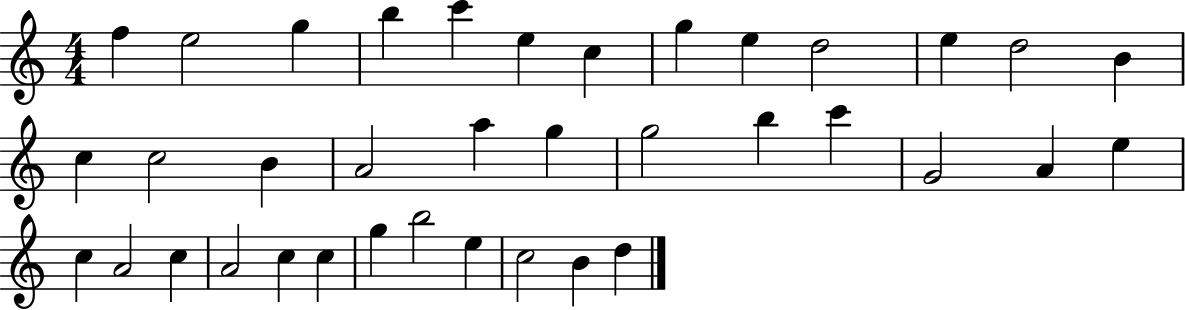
F5/q E5/h G5/q B5/q C6/q E5/q C5/q G5/q E5/q D5/h E5/q D5/h B4/q C5/q C5/h B4/q A4/h A5/q G5/q G5/h B5/q C6/q G4/h A4/q E5/q C5/q A4/h C5/q A4/h C5/q C5/q G5/q B5/h E5/q C5/h B4/q D5/q